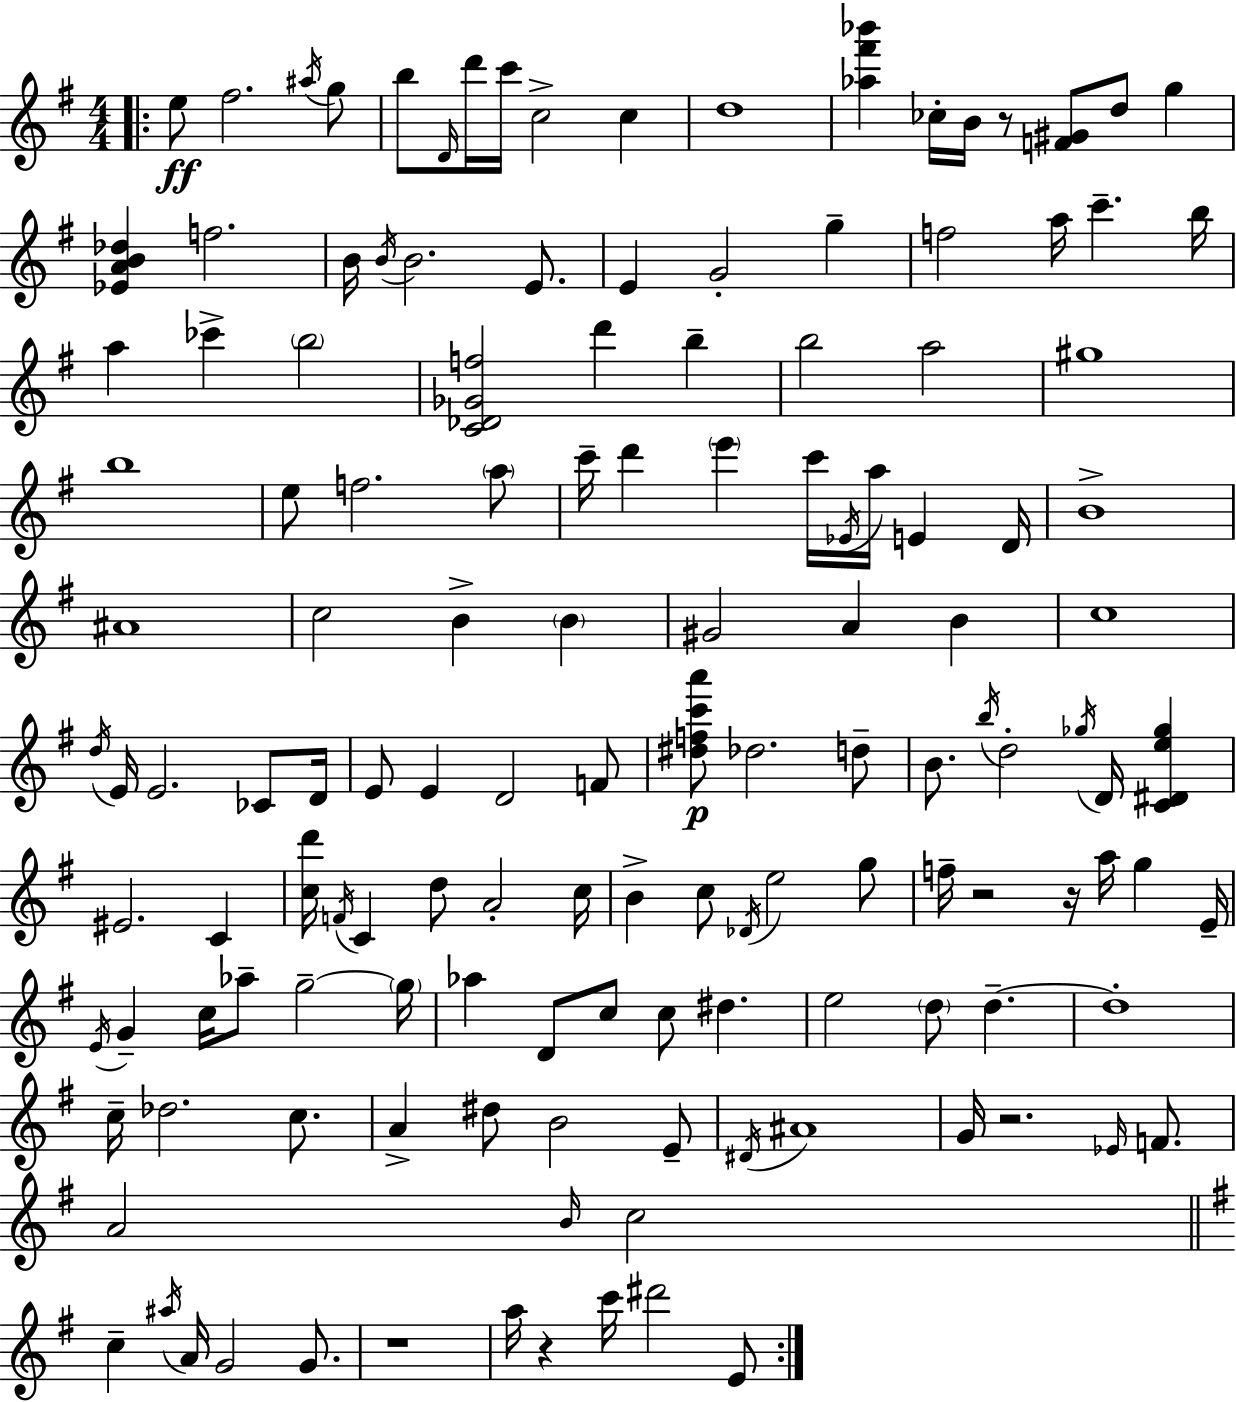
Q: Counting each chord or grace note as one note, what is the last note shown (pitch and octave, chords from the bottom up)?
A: E4